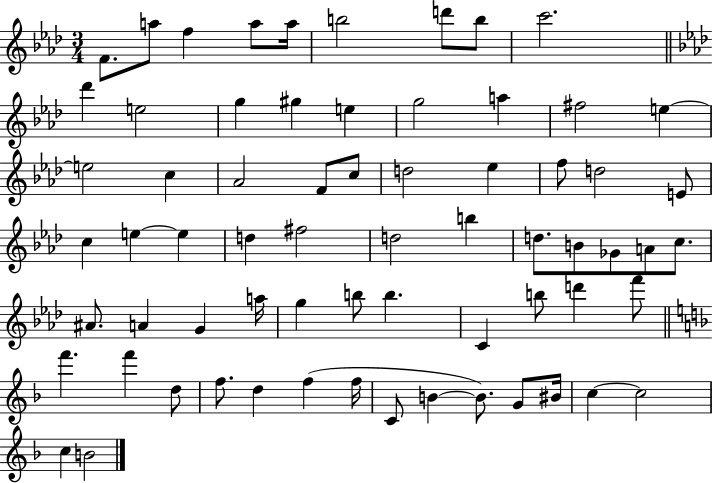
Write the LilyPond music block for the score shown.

{
  \clef treble
  \numericTimeSignature
  \time 3/4
  \key aes \major
  f'8. a''8 f''4 a''8 a''16 | b''2 d'''8 b''8 | c'''2. | \bar "||" \break \key aes \major des'''4 e''2 | g''4 gis''4 e''4 | g''2 a''4 | fis''2 e''4~ | \break e''2 c''4 | aes'2 f'8 c''8 | d''2 ees''4 | f''8 d''2 e'8 | \break c''4 e''4~ e''4 | d''4 fis''2 | d''2 b''4 | d''8. b'8 ges'8 a'8 c''8. | \break ais'8. a'4 g'4 a''16 | g''4 b''8 b''4. | c'4 b''8 d'''4 f'''8 | \bar "||" \break \key d \minor f'''4. f'''4 d''8 | f''8. d''4 f''4( f''16 | c'8 b'4~ b'8.) g'8 bis'16 | c''4~ c''2 | \break c''4 b'2 | \bar "|."
}